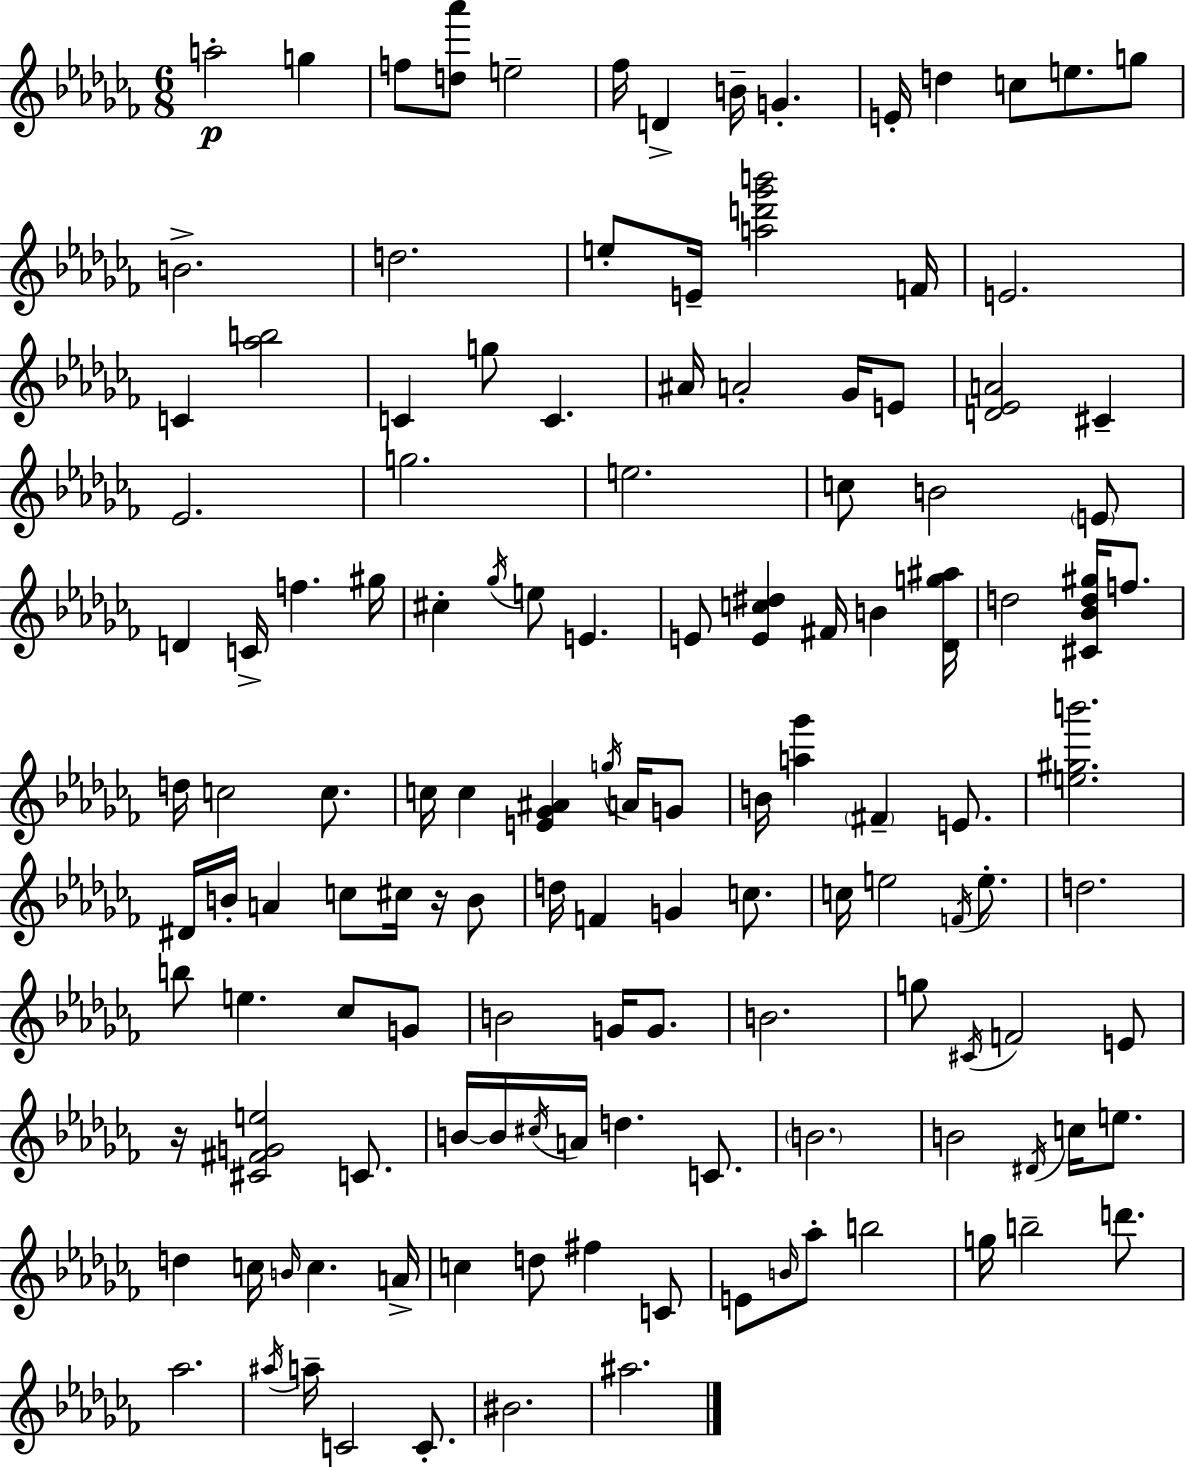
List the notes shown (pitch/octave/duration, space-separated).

A5/h G5/q F5/e [D5,Ab6]/e E5/h Fb5/s D4/q B4/s G4/q. E4/s D5/q C5/e E5/e. G5/e B4/h. D5/h. E5/e E4/s [A5,D6,Gb6,B6]/h F4/s E4/h. C4/q [Ab5,B5]/h C4/q G5/e C4/q. A#4/s A4/h Gb4/s E4/e [D4,Eb4,A4]/h C#4/q Eb4/h. G5/h. E5/h. C5/e B4/h E4/e D4/q C4/s F5/q. G#5/s C#5/q {Gb5/s} E5/e E4/q. E4/e [E4,C5,D#5]/q F#4/s B4/q [Db4,G5,A#5]/s D5/h [C#4,Bb4,D5,G#5]/s F5/e. D5/s C5/h C5/e. C5/s C5/q [E4,Gb4,A#4]/q {G5/s} A4/s G4/e B4/s [A5,Gb6]/q F#4/q E4/e. [E5,G#5,B6]/h. D#4/s B4/s A4/q C5/e C#5/s R/s B4/e D5/s F4/q G4/q C5/e. C5/s E5/h {F4/s} E5/e. D5/h. B5/e E5/q. Cb5/e G4/e B4/h G4/s G4/e. B4/h. G5/e {C#4/s} F4/h E4/e R/s [C#4,F#4,G4,E5]/h C4/e. B4/s B4/s {C#5/s} A4/s D5/q. C4/e. B4/h. B4/h {D#4/s} C5/s E5/e. D5/q C5/s {B4/s} C5/q. A4/s C5/q D5/e F#5/q C4/e E4/e {B4/s} Ab5/e B5/h G5/s B5/h D6/e. Ab5/h. {A#5/s} A5/s C4/h C4/e. B#4/h. A#5/h.